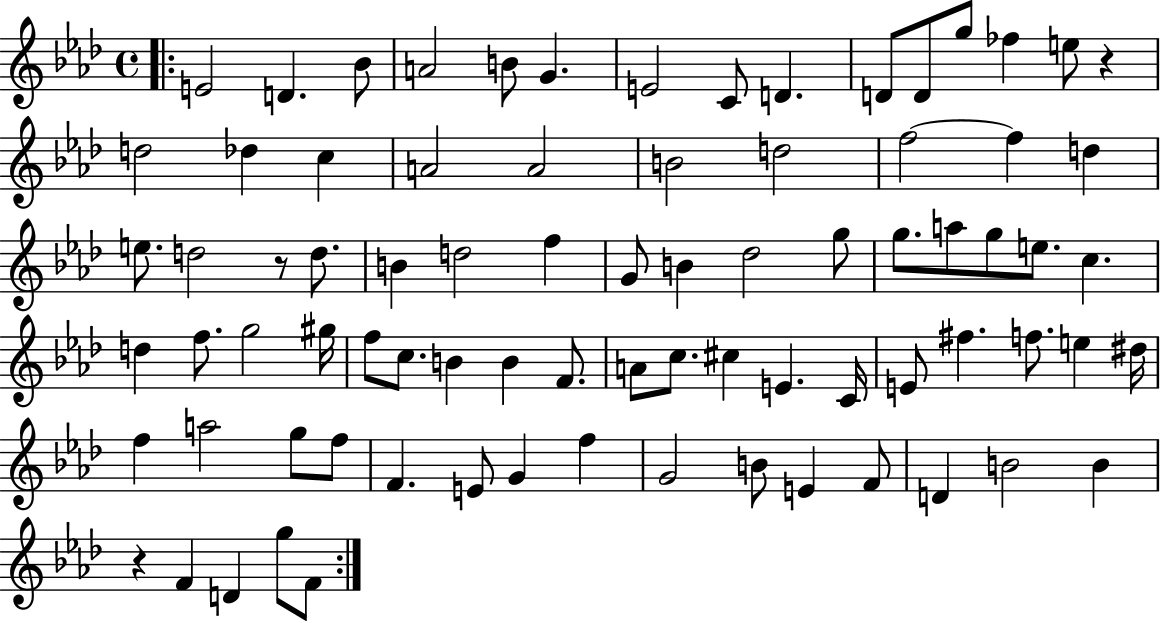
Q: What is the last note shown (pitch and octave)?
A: F4